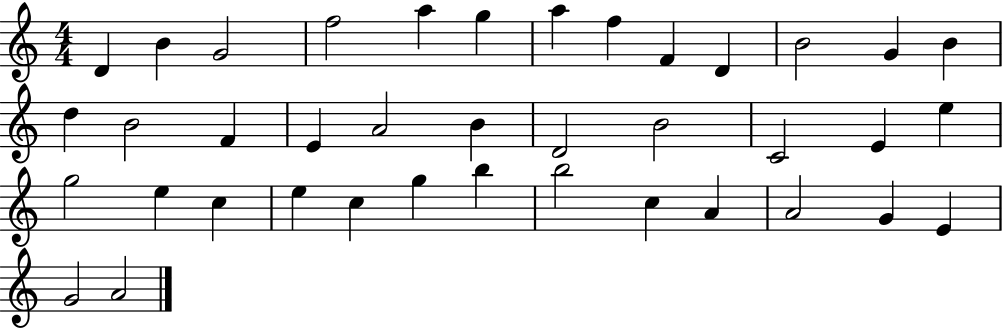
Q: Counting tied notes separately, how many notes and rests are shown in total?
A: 39